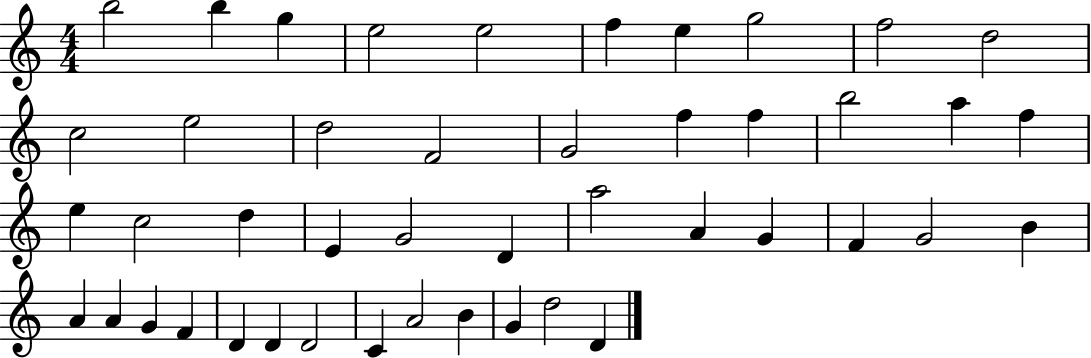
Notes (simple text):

B5/h B5/q G5/q E5/h E5/h F5/q E5/q G5/h F5/h D5/h C5/h E5/h D5/h F4/h G4/h F5/q F5/q B5/h A5/q F5/q E5/q C5/h D5/q E4/q G4/h D4/q A5/h A4/q G4/q F4/q G4/h B4/q A4/q A4/q G4/q F4/q D4/q D4/q D4/h C4/q A4/h B4/q G4/q D5/h D4/q